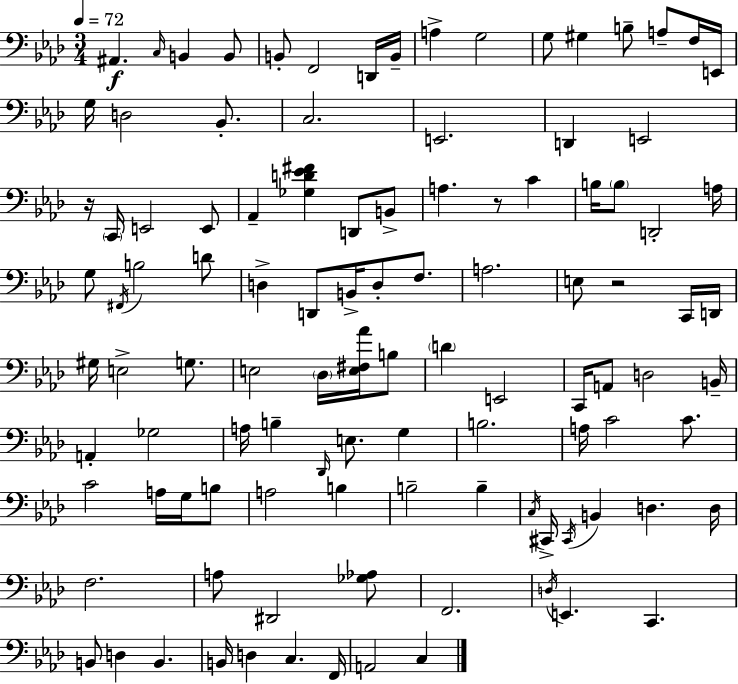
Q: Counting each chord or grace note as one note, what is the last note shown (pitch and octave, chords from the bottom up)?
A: C3